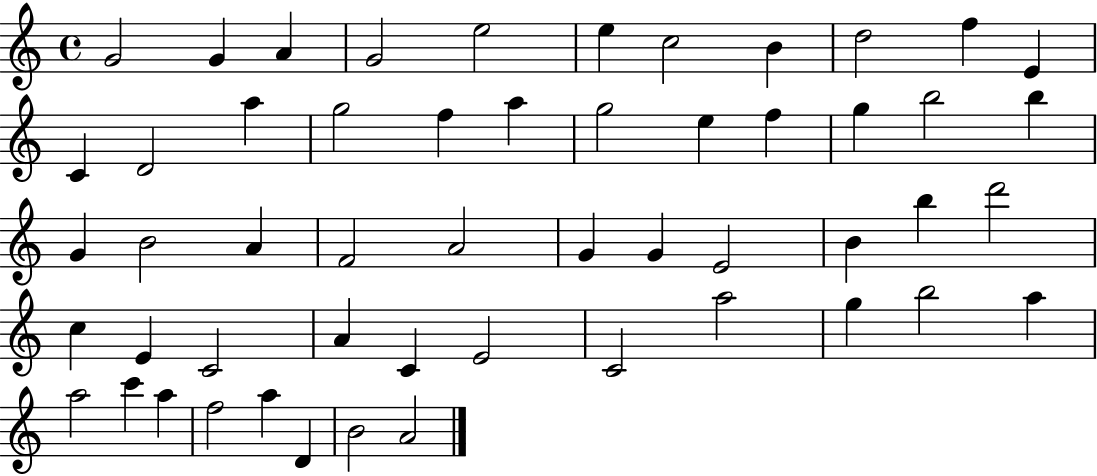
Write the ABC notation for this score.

X:1
T:
M:C
L:1/8
K:C
G4 G2 A2 | G4 e4 | e2 c4 B2 | d4 f2 E2 |
C2 D4 a2 | g4 f2 a2 | g4 e2 f2 | g2 b4 b2 |
G2 B4 A2 | F4 A4 | G2 G2 E4 | B2 b2 d'4 |
c2 E2 C4 | A2 C2 E4 | C4 a4 | g2 b4 a2 |
a4 c'2 a2 | f4 a2 D2 | B4 A4 |]